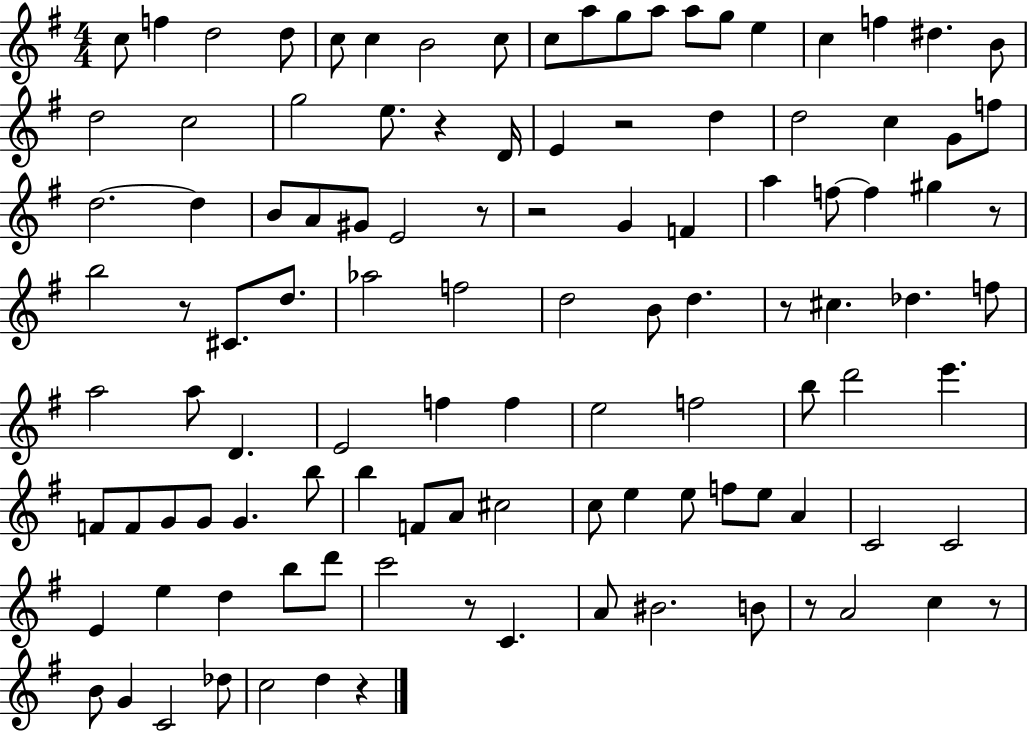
C5/e F5/q D5/h D5/e C5/e C5/q B4/h C5/e C5/e A5/e G5/e A5/e A5/e G5/e E5/q C5/q F5/q D#5/q. B4/e D5/h C5/h G5/h E5/e. R/q D4/s E4/q R/h D5/q D5/h C5/q G4/e F5/e D5/h. D5/q B4/e A4/e G#4/e E4/h R/e R/h G4/q F4/q A5/q F5/e F5/q G#5/q R/e B5/h R/e C#4/e. D5/e. Ab5/h F5/h D5/h B4/e D5/q. R/e C#5/q. Db5/q. F5/e A5/h A5/e D4/q. E4/h F5/q F5/q E5/h F5/h B5/e D6/h E6/q. F4/e F4/e G4/e G4/e G4/q. B5/e B5/q F4/e A4/e C#5/h C5/e E5/q E5/e F5/e E5/e A4/q C4/h C4/h E4/q E5/q D5/q B5/e D6/e C6/h R/e C4/q. A4/e B#4/h. B4/e R/e A4/h C5/q R/e B4/e G4/q C4/h Db5/e C5/h D5/q R/q